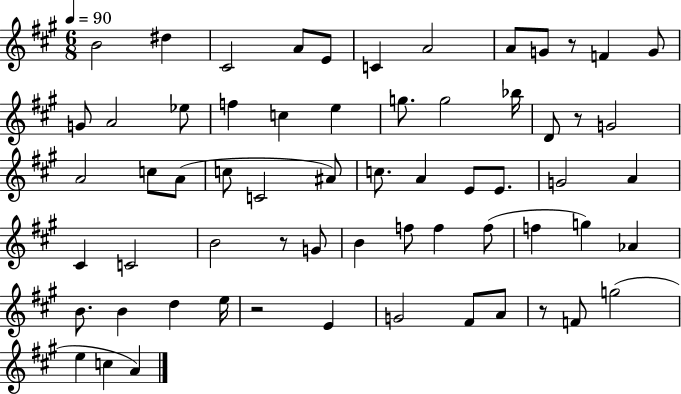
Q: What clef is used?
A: treble